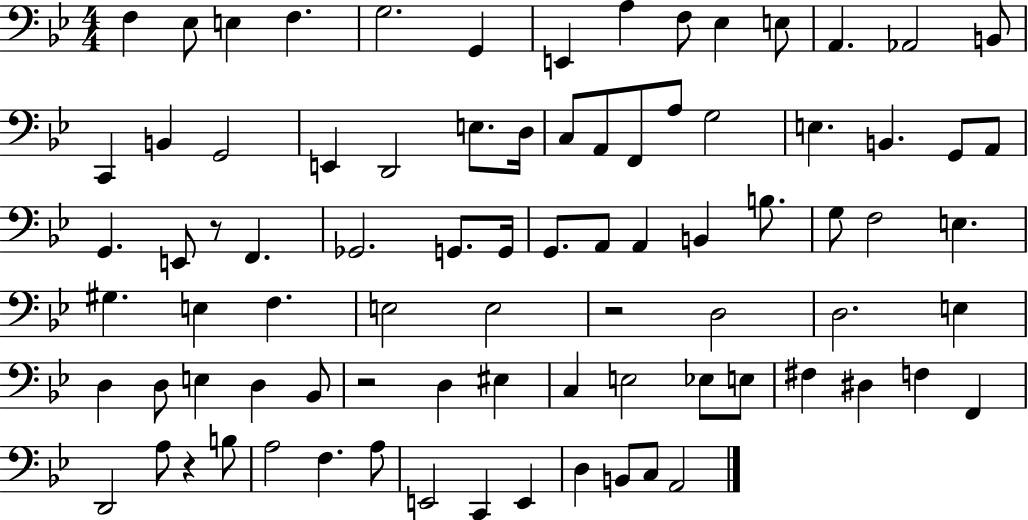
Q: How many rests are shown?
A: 4